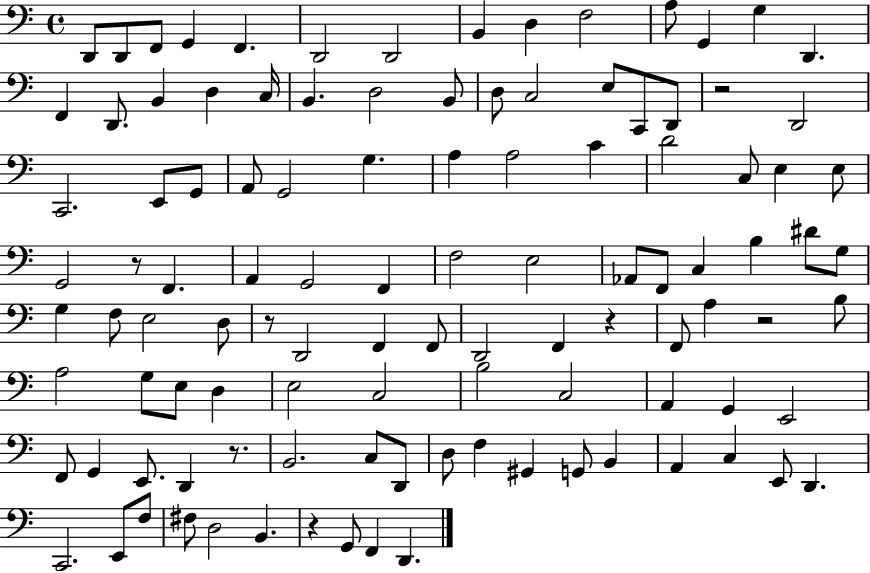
X:1
T:
M:C
L:1/8
K:C clef=bass
D,, D,, F,, G,,2 F,,3 | D,,4 D,,4 | B,,2 D,2 F,4 | A, G,,2 G,2 D,,3 |
F,,2 D,,3/2 B,,2 D,2 C,/2 | B,,3 D,4 B,, | D, C,4 E, C,, D,, | z4 D,,4 |
C,,6 E,, G,, | A,, G,,4 G,3 | A,2 A,4 C2 | D4 C, E,2 E, |
G,,4 z F,,3 | A,,2 G,,4 F,,2 | F,4 E,4 | _A,, F,, C,2 B,2 ^D G, |
G,2 F, E,4 D, | z D,,4 F,,2 F,, | D,,4 F,,2 z2 | F,, A,2 z4 B, |
A,4 G, E, D,2 | E,4 C,4 | B,4 C,4 | A,,2 G,,2 E,,4 |
F,, G,,2 E,,3/2 D,,2 z3/2 | B,,6 C, D,, | D, F,2 ^G,,2 =G,, B,,2 | A,,2 C,2 E,, D,,3 |
C,,6 E,, F, | ^F, D,4 B,,3 | z2 G,, F,,2 D,,3 |]